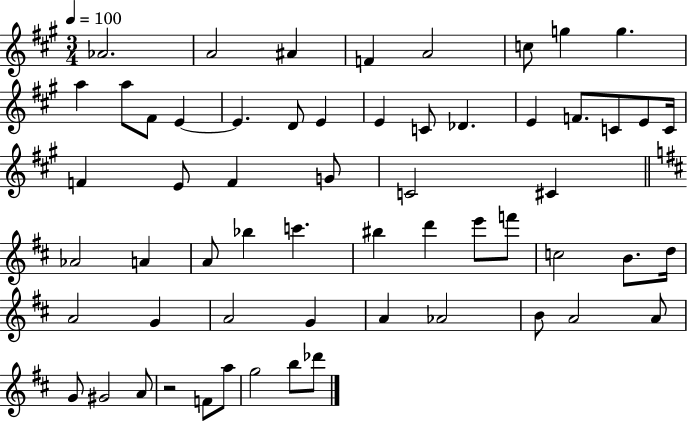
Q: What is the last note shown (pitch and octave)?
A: Db6